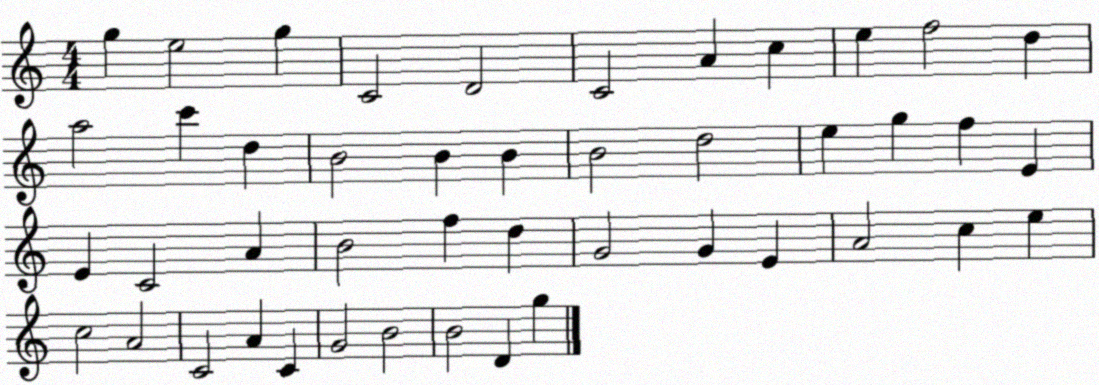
X:1
T:
M:4/4
L:1/8
K:C
g2 e4 g2 | C4 D4 | C4 A2 c2 | e2 f4 d2 |
a4 c'2 d2 | B4 B2 B2 | B4 d4 | e2 g2 f2 E2 |
E2 C4 A2 | B4 f2 d2 | G4 G2 E2 | A4 c2 e2 |
c4 A4 | C4 A2 C2 | G4 B4 | B4 D2 g2 |]